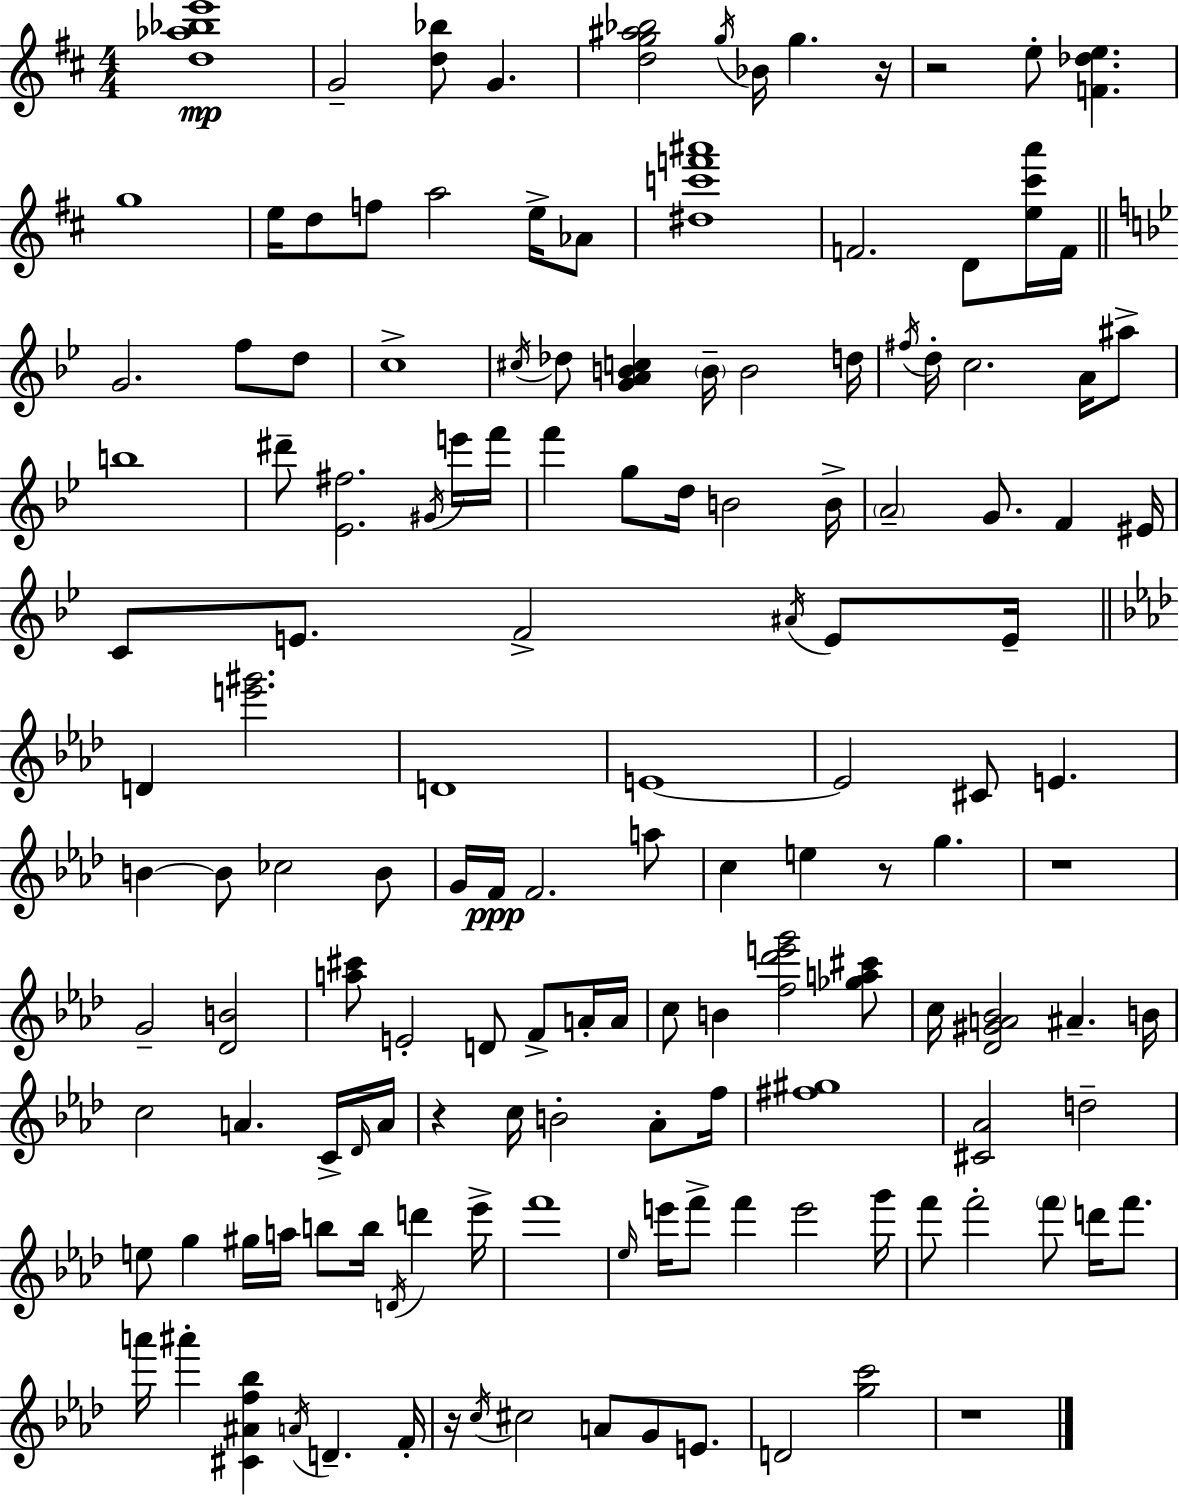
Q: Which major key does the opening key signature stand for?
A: D major